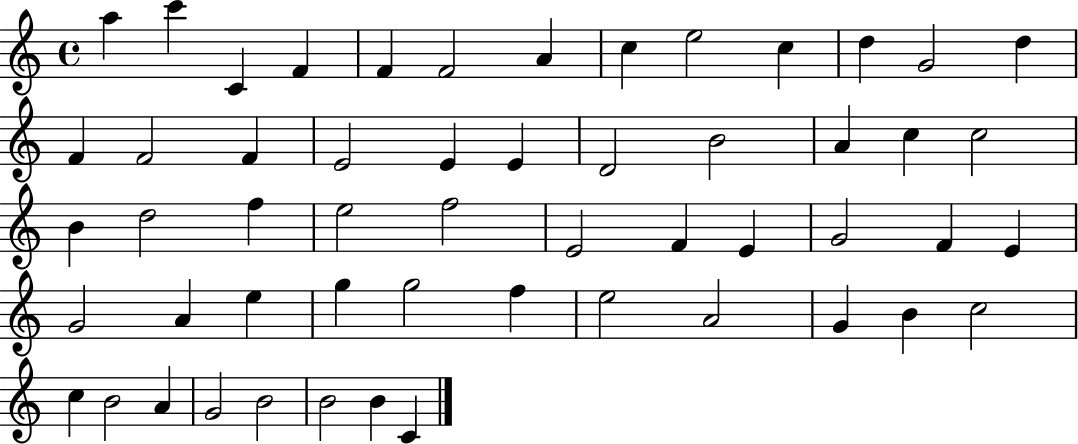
{
  \clef treble
  \time 4/4
  \defaultTimeSignature
  \key c \major
  a''4 c'''4 c'4 f'4 | f'4 f'2 a'4 | c''4 e''2 c''4 | d''4 g'2 d''4 | \break f'4 f'2 f'4 | e'2 e'4 e'4 | d'2 b'2 | a'4 c''4 c''2 | \break b'4 d''2 f''4 | e''2 f''2 | e'2 f'4 e'4 | g'2 f'4 e'4 | \break g'2 a'4 e''4 | g''4 g''2 f''4 | e''2 a'2 | g'4 b'4 c''2 | \break c''4 b'2 a'4 | g'2 b'2 | b'2 b'4 c'4 | \bar "|."
}